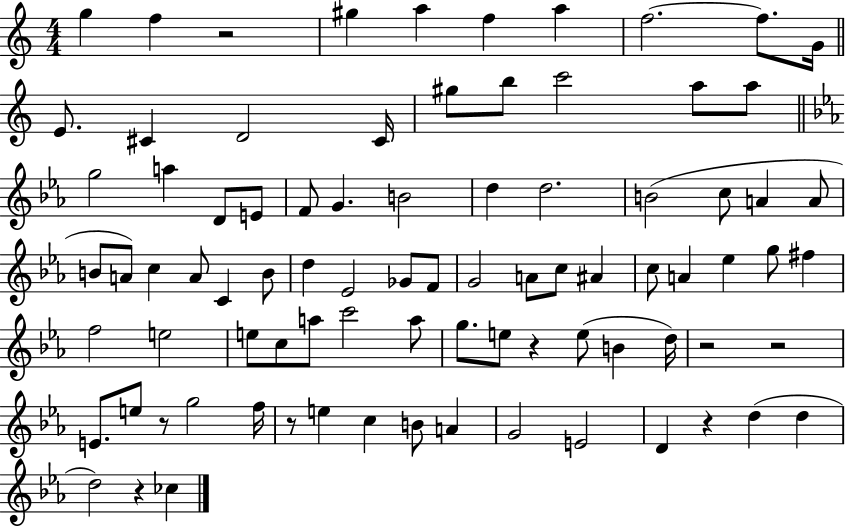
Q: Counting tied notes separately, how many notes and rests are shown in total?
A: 85